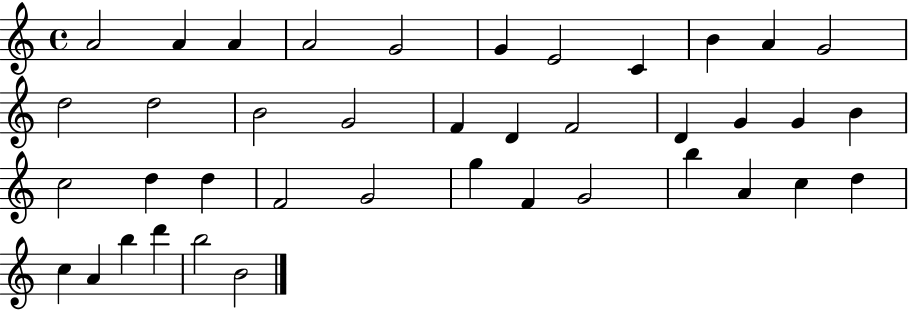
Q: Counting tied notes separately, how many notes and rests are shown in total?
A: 40